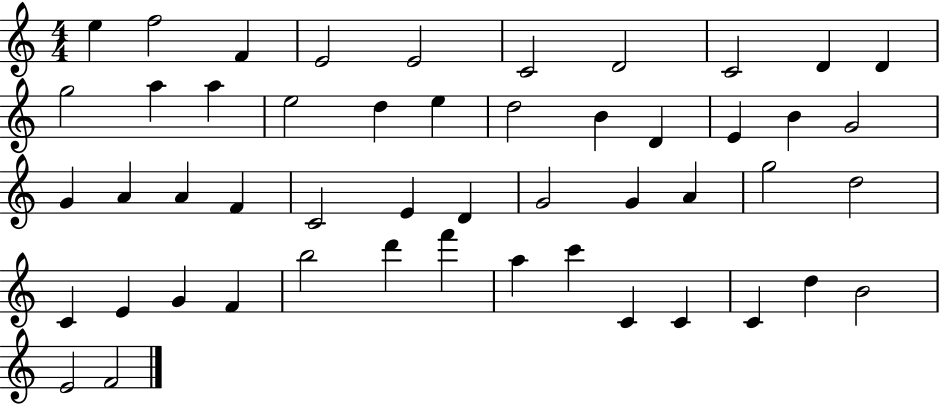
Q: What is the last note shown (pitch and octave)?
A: F4